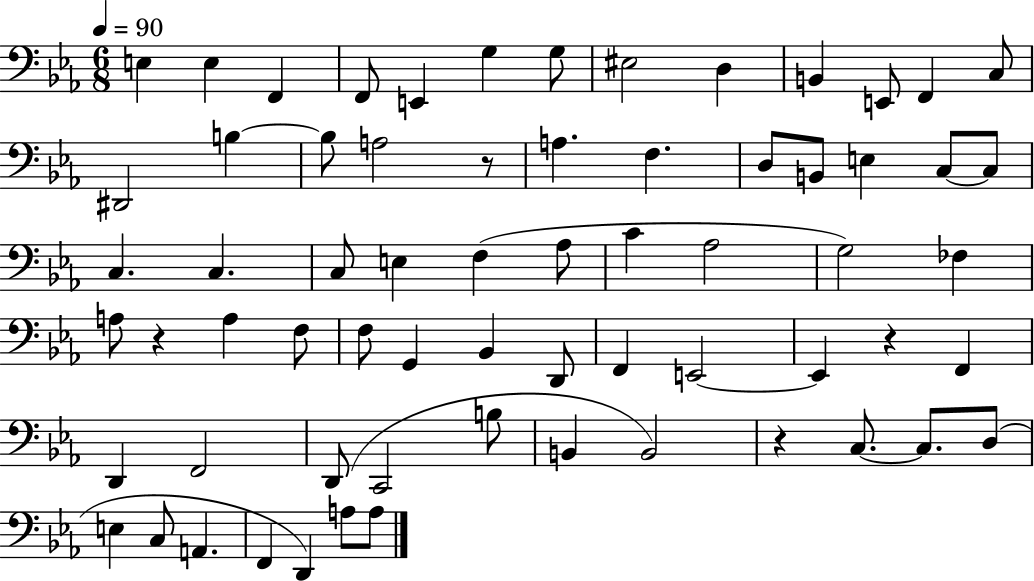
X:1
T:
M:6/8
L:1/8
Q:1/4=90
K:Eb clef=bass
=E,2 =E,2 F,,2 | F,, =E,,2 G,2 G, | ^E,4 D,2 | =B,,2 =E,, F,,2 C, |
^D,,4 =B,2- | =B, =A,4 z | =A,3 F,3 | D, =B,, =E,2 C,- C, |
C,3 C,3 | C, =E,2 (F,2 A, | C2 A,4 | G,4) _F,2 |
=A, z2 =A,2 F, | F, G,,2 B,,2 D,, | F,,2 =E,,4- | =E,,2 z2 F,,2 |
D,,2 F,,4 | (D,, C,,4 =B, | =B,,2 =B,,4) | z2 C,3/2- C,3/2 (D, |
=E,2 C, =A,,3 | F,,2 D,,2) =A, =A, |]